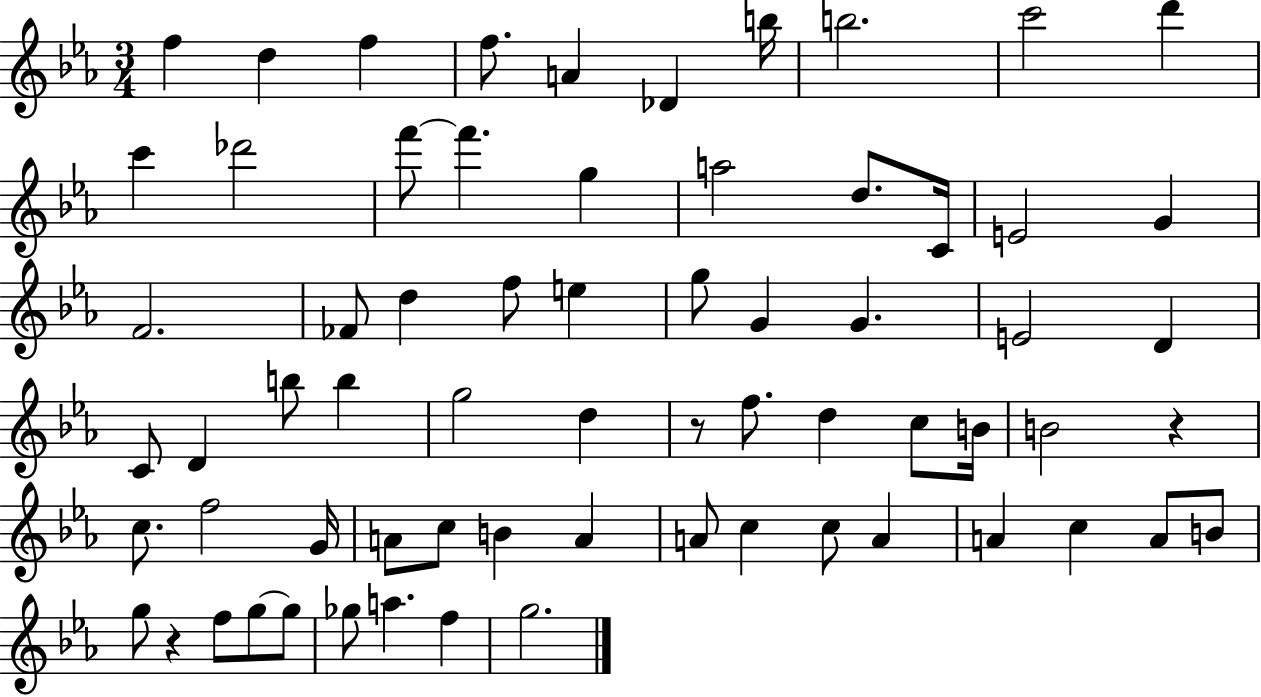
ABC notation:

X:1
T:
M:3/4
L:1/8
K:Eb
f2 d2 f2 | f3/2 =A2 _D2 =b/2 | =b6 | c'4 d'2 |
c'2 _d'4 | f'- f'3 g2 | =a4 d3/2 C/2 | =E4 G2 |
F6 | _F d2 =f =e2 | g G2 G3 | =E4 D2 |
C D2 =b =b2 | g4 d2 | z f3/2 d2 c =B/2 | =B4 z2 |
c3/2 f4 G/2 | =A c =B2 =A2 | =A c2 c =A2 | =A2 c2 =A =B |
g z2 f g- g | _g =a3 f2 | g6 |]